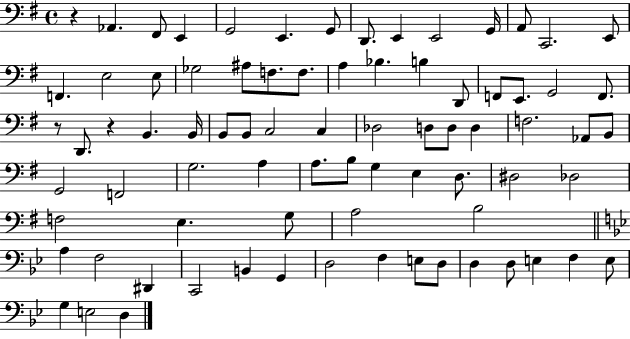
{
  \clef bass
  \time 4/4
  \defaultTimeSignature
  \key g \major
  r4 aes,4. fis,8 e,4 | g,2 e,4. g,8 | d,8. e,4 e,2 g,16 | a,8 c,2. e,8 | \break f,4. e2 e8 | ges2 ais8 f8. f8. | a4 bes4. b4 d,8 | f,8 e,8. g,2 f,8. | \break r8 d,8. r4 b,4. b,16 | b,8 b,8 c2 c4 | des2 d8 d8 d4 | f2. aes,8 b,8 | \break g,2 f,2 | g2. a4 | a8. b8 g4 e4 d8. | dis2 des2 | \break f2 e4. g8 | a2 b2 | \bar "||" \break \key g \minor a4 f2 dis,4 | c,2 b,4 g,4 | d2 f4 e8 d8 | d4 d8 e4 f4 e8 | \break g4 e2 d4 | \bar "|."
}